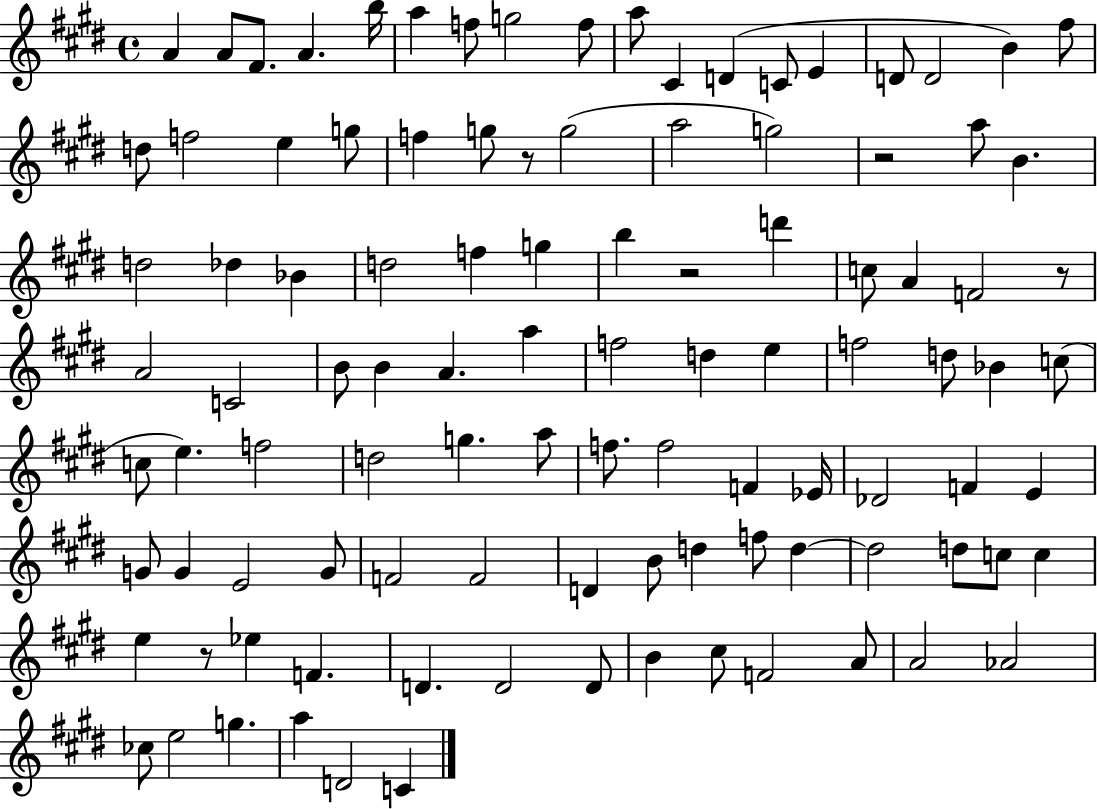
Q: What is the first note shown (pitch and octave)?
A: A4